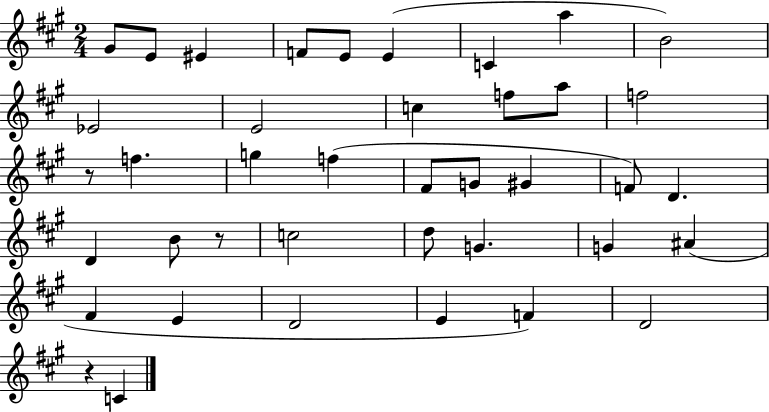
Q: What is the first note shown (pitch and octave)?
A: G#4